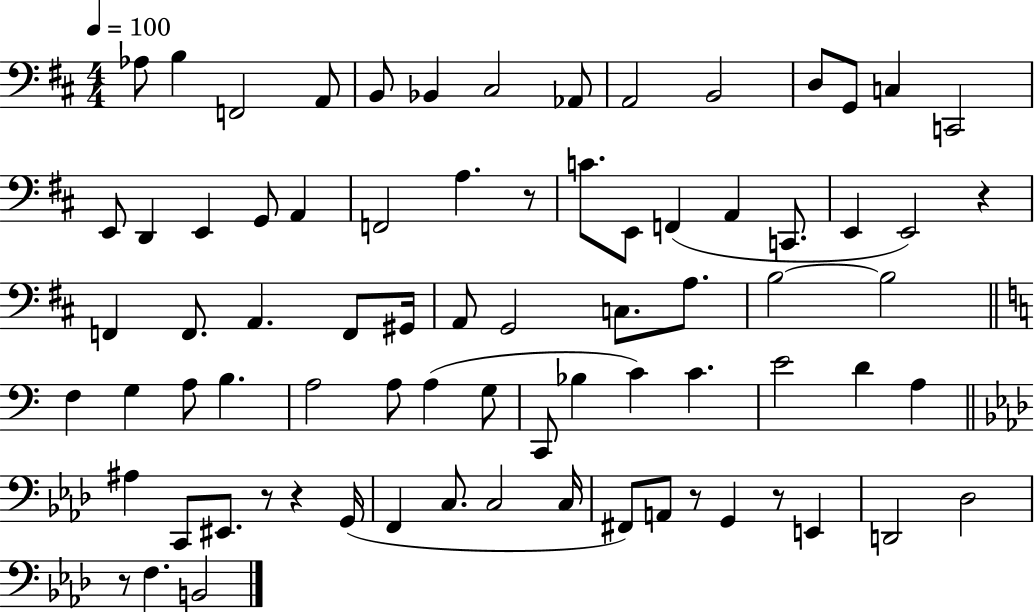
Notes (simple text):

Ab3/e B3/q F2/h A2/e B2/e Bb2/q C#3/h Ab2/e A2/h B2/h D3/e G2/e C3/q C2/h E2/e D2/q E2/q G2/e A2/q F2/h A3/q. R/e C4/e. E2/e F2/q A2/q C2/e. E2/q E2/h R/q F2/q F2/e. A2/q. F2/e G#2/s A2/e G2/h C3/e. A3/e. B3/h B3/h F3/q G3/q A3/e B3/q. A3/h A3/e A3/q G3/e C2/e Bb3/q C4/q C4/q. E4/h D4/q A3/q A#3/q C2/e E#2/e. R/e R/q G2/s F2/q C3/e. C3/h C3/s F#2/e A2/e R/e G2/q R/e E2/q D2/h Db3/h R/e F3/q. B2/h